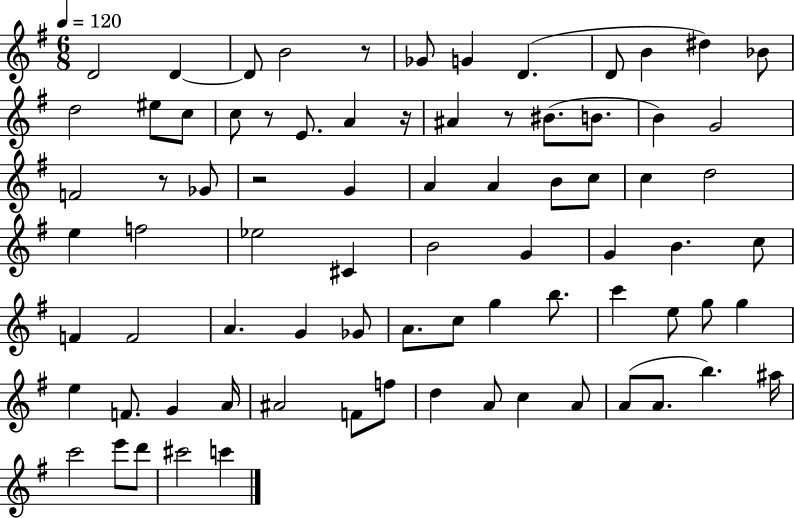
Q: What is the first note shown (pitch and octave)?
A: D4